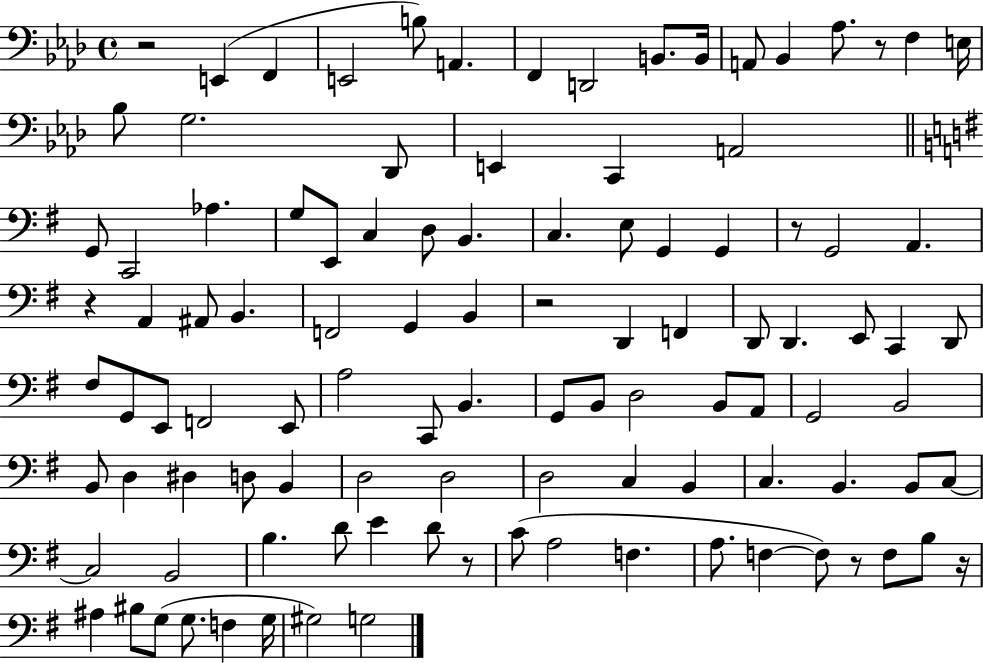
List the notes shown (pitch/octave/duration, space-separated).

R/h E2/q F2/q E2/h B3/e A2/q. F2/q D2/h B2/e. B2/s A2/e Bb2/q Ab3/e. R/e F3/q E3/s Bb3/e G3/h. Db2/e E2/q C2/q A2/h G2/e C2/h Ab3/q. G3/e E2/e C3/q D3/e B2/q. C3/q. E3/e G2/q G2/q R/e G2/h A2/q. R/q A2/q A#2/e B2/q. F2/h G2/q B2/q R/h D2/q F2/q D2/e D2/q. E2/e C2/q D2/e F#3/e G2/e E2/e F2/h E2/e A3/h C2/e B2/q. G2/e B2/e D3/h B2/e A2/e G2/h B2/h B2/e D3/q D#3/q D3/e B2/q D3/h D3/h D3/h C3/q B2/q C3/q. B2/q. B2/e C3/e C3/h B2/h B3/q. D4/e E4/q D4/e R/e C4/e A3/h F3/q. A3/e. F3/q F3/e R/e F3/e B3/e R/s A#3/q B#3/e G3/e G3/e. F3/q G3/s G#3/h G3/h